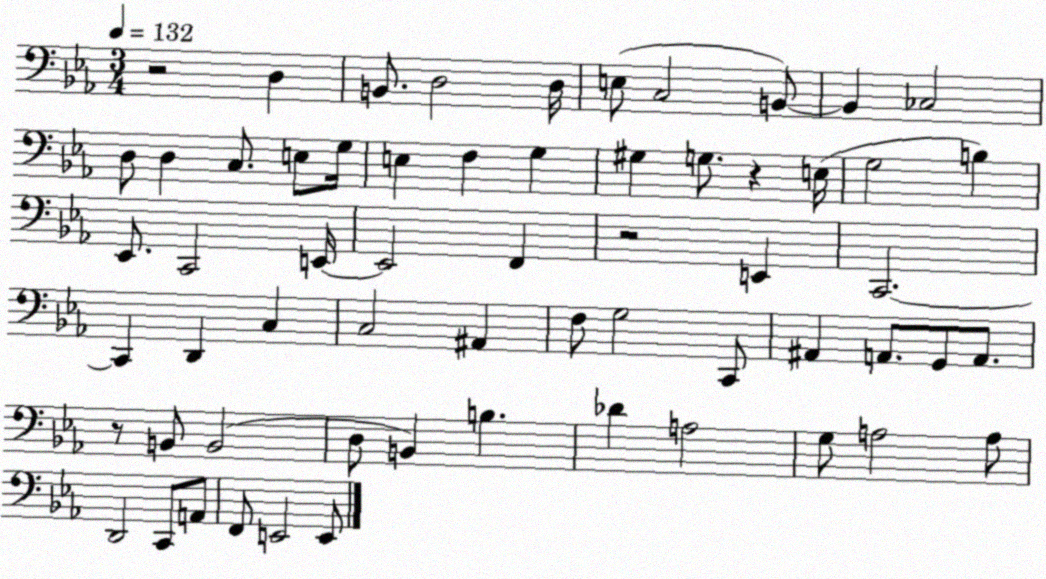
X:1
T:
M:3/4
L:1/8
Q:1/4=132
K:Eb clef=bass
z4 D,2 | =B,,3/2 D,4 D,/2 | (=E, C,4 =B,,-) | =B,,2 _C,4 |
D, D,2 C,3/2 =E, G,/2 | =E,2 F,2 G,2 | ^G,2 =G,3/2 z2 (=E,/2 | G,4 =B,2) |
E,,3/2 C,,4 =E,,/2- | =E,,4 F,,2 | z4 =E,,2 | C,,6- |
C,,2 D,,2 C,2 | C,4 ^A,,2 | F, G,4 C,, | ^A,,2 =A,,3/2 G,, =A,,3/2 |
z =B,, (=B,,4 | D, =B,,2) =B,3 | _D2 =A,4 | G, =A,4 =A, |
D,,4 C,, =A,, | F,, =E,,4 =E,, |]